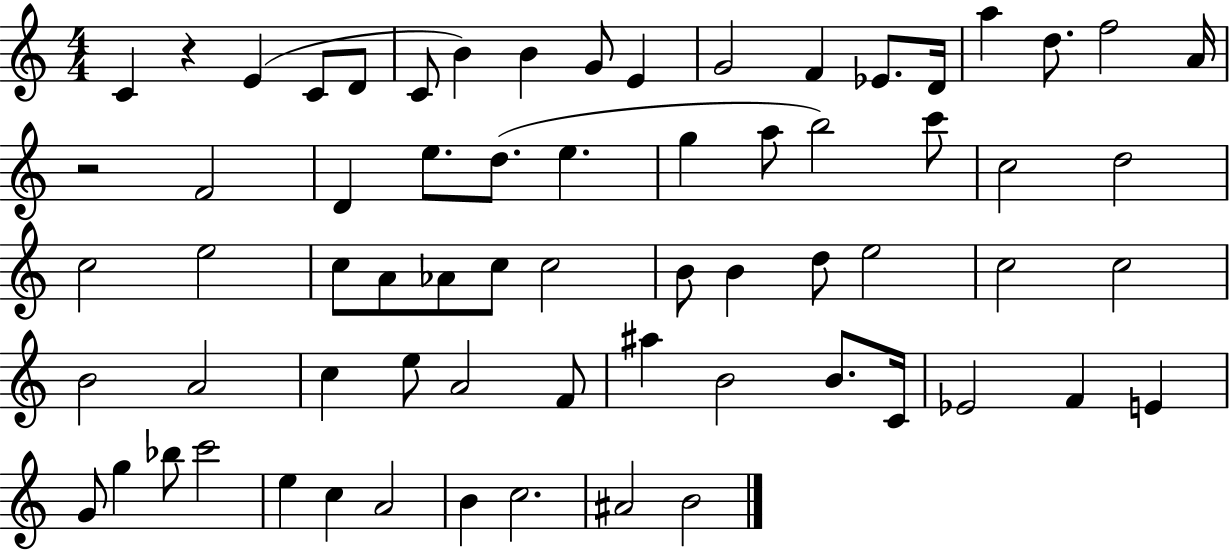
C4/q R/q E4/q C4/e D4/e C4/e B4/q B4/q G4/e E4/q G4/h F4/q Eb4/e. D4/s A5/q D5/e. F5/h A4/s R/h F4/h D4/q E5/e. D5/e. E5/q. G5/q A5/e B5/h C6/e C5/h D5/h C5/h E5/h C5/e A4/e Ab4/e C5/e C5/h B4/e B4/q D5/e E5/h C5/h C5/h B4/h A4/h C5/q E5/e A4/h F4/e A#5/q B4/h B4/e. C4/s Eb4/h F4/q E4/q G4/e G5/q Bb5/e C6/h E5/q C5/q A4/h B4/q C5/h. A#4/h B4/h